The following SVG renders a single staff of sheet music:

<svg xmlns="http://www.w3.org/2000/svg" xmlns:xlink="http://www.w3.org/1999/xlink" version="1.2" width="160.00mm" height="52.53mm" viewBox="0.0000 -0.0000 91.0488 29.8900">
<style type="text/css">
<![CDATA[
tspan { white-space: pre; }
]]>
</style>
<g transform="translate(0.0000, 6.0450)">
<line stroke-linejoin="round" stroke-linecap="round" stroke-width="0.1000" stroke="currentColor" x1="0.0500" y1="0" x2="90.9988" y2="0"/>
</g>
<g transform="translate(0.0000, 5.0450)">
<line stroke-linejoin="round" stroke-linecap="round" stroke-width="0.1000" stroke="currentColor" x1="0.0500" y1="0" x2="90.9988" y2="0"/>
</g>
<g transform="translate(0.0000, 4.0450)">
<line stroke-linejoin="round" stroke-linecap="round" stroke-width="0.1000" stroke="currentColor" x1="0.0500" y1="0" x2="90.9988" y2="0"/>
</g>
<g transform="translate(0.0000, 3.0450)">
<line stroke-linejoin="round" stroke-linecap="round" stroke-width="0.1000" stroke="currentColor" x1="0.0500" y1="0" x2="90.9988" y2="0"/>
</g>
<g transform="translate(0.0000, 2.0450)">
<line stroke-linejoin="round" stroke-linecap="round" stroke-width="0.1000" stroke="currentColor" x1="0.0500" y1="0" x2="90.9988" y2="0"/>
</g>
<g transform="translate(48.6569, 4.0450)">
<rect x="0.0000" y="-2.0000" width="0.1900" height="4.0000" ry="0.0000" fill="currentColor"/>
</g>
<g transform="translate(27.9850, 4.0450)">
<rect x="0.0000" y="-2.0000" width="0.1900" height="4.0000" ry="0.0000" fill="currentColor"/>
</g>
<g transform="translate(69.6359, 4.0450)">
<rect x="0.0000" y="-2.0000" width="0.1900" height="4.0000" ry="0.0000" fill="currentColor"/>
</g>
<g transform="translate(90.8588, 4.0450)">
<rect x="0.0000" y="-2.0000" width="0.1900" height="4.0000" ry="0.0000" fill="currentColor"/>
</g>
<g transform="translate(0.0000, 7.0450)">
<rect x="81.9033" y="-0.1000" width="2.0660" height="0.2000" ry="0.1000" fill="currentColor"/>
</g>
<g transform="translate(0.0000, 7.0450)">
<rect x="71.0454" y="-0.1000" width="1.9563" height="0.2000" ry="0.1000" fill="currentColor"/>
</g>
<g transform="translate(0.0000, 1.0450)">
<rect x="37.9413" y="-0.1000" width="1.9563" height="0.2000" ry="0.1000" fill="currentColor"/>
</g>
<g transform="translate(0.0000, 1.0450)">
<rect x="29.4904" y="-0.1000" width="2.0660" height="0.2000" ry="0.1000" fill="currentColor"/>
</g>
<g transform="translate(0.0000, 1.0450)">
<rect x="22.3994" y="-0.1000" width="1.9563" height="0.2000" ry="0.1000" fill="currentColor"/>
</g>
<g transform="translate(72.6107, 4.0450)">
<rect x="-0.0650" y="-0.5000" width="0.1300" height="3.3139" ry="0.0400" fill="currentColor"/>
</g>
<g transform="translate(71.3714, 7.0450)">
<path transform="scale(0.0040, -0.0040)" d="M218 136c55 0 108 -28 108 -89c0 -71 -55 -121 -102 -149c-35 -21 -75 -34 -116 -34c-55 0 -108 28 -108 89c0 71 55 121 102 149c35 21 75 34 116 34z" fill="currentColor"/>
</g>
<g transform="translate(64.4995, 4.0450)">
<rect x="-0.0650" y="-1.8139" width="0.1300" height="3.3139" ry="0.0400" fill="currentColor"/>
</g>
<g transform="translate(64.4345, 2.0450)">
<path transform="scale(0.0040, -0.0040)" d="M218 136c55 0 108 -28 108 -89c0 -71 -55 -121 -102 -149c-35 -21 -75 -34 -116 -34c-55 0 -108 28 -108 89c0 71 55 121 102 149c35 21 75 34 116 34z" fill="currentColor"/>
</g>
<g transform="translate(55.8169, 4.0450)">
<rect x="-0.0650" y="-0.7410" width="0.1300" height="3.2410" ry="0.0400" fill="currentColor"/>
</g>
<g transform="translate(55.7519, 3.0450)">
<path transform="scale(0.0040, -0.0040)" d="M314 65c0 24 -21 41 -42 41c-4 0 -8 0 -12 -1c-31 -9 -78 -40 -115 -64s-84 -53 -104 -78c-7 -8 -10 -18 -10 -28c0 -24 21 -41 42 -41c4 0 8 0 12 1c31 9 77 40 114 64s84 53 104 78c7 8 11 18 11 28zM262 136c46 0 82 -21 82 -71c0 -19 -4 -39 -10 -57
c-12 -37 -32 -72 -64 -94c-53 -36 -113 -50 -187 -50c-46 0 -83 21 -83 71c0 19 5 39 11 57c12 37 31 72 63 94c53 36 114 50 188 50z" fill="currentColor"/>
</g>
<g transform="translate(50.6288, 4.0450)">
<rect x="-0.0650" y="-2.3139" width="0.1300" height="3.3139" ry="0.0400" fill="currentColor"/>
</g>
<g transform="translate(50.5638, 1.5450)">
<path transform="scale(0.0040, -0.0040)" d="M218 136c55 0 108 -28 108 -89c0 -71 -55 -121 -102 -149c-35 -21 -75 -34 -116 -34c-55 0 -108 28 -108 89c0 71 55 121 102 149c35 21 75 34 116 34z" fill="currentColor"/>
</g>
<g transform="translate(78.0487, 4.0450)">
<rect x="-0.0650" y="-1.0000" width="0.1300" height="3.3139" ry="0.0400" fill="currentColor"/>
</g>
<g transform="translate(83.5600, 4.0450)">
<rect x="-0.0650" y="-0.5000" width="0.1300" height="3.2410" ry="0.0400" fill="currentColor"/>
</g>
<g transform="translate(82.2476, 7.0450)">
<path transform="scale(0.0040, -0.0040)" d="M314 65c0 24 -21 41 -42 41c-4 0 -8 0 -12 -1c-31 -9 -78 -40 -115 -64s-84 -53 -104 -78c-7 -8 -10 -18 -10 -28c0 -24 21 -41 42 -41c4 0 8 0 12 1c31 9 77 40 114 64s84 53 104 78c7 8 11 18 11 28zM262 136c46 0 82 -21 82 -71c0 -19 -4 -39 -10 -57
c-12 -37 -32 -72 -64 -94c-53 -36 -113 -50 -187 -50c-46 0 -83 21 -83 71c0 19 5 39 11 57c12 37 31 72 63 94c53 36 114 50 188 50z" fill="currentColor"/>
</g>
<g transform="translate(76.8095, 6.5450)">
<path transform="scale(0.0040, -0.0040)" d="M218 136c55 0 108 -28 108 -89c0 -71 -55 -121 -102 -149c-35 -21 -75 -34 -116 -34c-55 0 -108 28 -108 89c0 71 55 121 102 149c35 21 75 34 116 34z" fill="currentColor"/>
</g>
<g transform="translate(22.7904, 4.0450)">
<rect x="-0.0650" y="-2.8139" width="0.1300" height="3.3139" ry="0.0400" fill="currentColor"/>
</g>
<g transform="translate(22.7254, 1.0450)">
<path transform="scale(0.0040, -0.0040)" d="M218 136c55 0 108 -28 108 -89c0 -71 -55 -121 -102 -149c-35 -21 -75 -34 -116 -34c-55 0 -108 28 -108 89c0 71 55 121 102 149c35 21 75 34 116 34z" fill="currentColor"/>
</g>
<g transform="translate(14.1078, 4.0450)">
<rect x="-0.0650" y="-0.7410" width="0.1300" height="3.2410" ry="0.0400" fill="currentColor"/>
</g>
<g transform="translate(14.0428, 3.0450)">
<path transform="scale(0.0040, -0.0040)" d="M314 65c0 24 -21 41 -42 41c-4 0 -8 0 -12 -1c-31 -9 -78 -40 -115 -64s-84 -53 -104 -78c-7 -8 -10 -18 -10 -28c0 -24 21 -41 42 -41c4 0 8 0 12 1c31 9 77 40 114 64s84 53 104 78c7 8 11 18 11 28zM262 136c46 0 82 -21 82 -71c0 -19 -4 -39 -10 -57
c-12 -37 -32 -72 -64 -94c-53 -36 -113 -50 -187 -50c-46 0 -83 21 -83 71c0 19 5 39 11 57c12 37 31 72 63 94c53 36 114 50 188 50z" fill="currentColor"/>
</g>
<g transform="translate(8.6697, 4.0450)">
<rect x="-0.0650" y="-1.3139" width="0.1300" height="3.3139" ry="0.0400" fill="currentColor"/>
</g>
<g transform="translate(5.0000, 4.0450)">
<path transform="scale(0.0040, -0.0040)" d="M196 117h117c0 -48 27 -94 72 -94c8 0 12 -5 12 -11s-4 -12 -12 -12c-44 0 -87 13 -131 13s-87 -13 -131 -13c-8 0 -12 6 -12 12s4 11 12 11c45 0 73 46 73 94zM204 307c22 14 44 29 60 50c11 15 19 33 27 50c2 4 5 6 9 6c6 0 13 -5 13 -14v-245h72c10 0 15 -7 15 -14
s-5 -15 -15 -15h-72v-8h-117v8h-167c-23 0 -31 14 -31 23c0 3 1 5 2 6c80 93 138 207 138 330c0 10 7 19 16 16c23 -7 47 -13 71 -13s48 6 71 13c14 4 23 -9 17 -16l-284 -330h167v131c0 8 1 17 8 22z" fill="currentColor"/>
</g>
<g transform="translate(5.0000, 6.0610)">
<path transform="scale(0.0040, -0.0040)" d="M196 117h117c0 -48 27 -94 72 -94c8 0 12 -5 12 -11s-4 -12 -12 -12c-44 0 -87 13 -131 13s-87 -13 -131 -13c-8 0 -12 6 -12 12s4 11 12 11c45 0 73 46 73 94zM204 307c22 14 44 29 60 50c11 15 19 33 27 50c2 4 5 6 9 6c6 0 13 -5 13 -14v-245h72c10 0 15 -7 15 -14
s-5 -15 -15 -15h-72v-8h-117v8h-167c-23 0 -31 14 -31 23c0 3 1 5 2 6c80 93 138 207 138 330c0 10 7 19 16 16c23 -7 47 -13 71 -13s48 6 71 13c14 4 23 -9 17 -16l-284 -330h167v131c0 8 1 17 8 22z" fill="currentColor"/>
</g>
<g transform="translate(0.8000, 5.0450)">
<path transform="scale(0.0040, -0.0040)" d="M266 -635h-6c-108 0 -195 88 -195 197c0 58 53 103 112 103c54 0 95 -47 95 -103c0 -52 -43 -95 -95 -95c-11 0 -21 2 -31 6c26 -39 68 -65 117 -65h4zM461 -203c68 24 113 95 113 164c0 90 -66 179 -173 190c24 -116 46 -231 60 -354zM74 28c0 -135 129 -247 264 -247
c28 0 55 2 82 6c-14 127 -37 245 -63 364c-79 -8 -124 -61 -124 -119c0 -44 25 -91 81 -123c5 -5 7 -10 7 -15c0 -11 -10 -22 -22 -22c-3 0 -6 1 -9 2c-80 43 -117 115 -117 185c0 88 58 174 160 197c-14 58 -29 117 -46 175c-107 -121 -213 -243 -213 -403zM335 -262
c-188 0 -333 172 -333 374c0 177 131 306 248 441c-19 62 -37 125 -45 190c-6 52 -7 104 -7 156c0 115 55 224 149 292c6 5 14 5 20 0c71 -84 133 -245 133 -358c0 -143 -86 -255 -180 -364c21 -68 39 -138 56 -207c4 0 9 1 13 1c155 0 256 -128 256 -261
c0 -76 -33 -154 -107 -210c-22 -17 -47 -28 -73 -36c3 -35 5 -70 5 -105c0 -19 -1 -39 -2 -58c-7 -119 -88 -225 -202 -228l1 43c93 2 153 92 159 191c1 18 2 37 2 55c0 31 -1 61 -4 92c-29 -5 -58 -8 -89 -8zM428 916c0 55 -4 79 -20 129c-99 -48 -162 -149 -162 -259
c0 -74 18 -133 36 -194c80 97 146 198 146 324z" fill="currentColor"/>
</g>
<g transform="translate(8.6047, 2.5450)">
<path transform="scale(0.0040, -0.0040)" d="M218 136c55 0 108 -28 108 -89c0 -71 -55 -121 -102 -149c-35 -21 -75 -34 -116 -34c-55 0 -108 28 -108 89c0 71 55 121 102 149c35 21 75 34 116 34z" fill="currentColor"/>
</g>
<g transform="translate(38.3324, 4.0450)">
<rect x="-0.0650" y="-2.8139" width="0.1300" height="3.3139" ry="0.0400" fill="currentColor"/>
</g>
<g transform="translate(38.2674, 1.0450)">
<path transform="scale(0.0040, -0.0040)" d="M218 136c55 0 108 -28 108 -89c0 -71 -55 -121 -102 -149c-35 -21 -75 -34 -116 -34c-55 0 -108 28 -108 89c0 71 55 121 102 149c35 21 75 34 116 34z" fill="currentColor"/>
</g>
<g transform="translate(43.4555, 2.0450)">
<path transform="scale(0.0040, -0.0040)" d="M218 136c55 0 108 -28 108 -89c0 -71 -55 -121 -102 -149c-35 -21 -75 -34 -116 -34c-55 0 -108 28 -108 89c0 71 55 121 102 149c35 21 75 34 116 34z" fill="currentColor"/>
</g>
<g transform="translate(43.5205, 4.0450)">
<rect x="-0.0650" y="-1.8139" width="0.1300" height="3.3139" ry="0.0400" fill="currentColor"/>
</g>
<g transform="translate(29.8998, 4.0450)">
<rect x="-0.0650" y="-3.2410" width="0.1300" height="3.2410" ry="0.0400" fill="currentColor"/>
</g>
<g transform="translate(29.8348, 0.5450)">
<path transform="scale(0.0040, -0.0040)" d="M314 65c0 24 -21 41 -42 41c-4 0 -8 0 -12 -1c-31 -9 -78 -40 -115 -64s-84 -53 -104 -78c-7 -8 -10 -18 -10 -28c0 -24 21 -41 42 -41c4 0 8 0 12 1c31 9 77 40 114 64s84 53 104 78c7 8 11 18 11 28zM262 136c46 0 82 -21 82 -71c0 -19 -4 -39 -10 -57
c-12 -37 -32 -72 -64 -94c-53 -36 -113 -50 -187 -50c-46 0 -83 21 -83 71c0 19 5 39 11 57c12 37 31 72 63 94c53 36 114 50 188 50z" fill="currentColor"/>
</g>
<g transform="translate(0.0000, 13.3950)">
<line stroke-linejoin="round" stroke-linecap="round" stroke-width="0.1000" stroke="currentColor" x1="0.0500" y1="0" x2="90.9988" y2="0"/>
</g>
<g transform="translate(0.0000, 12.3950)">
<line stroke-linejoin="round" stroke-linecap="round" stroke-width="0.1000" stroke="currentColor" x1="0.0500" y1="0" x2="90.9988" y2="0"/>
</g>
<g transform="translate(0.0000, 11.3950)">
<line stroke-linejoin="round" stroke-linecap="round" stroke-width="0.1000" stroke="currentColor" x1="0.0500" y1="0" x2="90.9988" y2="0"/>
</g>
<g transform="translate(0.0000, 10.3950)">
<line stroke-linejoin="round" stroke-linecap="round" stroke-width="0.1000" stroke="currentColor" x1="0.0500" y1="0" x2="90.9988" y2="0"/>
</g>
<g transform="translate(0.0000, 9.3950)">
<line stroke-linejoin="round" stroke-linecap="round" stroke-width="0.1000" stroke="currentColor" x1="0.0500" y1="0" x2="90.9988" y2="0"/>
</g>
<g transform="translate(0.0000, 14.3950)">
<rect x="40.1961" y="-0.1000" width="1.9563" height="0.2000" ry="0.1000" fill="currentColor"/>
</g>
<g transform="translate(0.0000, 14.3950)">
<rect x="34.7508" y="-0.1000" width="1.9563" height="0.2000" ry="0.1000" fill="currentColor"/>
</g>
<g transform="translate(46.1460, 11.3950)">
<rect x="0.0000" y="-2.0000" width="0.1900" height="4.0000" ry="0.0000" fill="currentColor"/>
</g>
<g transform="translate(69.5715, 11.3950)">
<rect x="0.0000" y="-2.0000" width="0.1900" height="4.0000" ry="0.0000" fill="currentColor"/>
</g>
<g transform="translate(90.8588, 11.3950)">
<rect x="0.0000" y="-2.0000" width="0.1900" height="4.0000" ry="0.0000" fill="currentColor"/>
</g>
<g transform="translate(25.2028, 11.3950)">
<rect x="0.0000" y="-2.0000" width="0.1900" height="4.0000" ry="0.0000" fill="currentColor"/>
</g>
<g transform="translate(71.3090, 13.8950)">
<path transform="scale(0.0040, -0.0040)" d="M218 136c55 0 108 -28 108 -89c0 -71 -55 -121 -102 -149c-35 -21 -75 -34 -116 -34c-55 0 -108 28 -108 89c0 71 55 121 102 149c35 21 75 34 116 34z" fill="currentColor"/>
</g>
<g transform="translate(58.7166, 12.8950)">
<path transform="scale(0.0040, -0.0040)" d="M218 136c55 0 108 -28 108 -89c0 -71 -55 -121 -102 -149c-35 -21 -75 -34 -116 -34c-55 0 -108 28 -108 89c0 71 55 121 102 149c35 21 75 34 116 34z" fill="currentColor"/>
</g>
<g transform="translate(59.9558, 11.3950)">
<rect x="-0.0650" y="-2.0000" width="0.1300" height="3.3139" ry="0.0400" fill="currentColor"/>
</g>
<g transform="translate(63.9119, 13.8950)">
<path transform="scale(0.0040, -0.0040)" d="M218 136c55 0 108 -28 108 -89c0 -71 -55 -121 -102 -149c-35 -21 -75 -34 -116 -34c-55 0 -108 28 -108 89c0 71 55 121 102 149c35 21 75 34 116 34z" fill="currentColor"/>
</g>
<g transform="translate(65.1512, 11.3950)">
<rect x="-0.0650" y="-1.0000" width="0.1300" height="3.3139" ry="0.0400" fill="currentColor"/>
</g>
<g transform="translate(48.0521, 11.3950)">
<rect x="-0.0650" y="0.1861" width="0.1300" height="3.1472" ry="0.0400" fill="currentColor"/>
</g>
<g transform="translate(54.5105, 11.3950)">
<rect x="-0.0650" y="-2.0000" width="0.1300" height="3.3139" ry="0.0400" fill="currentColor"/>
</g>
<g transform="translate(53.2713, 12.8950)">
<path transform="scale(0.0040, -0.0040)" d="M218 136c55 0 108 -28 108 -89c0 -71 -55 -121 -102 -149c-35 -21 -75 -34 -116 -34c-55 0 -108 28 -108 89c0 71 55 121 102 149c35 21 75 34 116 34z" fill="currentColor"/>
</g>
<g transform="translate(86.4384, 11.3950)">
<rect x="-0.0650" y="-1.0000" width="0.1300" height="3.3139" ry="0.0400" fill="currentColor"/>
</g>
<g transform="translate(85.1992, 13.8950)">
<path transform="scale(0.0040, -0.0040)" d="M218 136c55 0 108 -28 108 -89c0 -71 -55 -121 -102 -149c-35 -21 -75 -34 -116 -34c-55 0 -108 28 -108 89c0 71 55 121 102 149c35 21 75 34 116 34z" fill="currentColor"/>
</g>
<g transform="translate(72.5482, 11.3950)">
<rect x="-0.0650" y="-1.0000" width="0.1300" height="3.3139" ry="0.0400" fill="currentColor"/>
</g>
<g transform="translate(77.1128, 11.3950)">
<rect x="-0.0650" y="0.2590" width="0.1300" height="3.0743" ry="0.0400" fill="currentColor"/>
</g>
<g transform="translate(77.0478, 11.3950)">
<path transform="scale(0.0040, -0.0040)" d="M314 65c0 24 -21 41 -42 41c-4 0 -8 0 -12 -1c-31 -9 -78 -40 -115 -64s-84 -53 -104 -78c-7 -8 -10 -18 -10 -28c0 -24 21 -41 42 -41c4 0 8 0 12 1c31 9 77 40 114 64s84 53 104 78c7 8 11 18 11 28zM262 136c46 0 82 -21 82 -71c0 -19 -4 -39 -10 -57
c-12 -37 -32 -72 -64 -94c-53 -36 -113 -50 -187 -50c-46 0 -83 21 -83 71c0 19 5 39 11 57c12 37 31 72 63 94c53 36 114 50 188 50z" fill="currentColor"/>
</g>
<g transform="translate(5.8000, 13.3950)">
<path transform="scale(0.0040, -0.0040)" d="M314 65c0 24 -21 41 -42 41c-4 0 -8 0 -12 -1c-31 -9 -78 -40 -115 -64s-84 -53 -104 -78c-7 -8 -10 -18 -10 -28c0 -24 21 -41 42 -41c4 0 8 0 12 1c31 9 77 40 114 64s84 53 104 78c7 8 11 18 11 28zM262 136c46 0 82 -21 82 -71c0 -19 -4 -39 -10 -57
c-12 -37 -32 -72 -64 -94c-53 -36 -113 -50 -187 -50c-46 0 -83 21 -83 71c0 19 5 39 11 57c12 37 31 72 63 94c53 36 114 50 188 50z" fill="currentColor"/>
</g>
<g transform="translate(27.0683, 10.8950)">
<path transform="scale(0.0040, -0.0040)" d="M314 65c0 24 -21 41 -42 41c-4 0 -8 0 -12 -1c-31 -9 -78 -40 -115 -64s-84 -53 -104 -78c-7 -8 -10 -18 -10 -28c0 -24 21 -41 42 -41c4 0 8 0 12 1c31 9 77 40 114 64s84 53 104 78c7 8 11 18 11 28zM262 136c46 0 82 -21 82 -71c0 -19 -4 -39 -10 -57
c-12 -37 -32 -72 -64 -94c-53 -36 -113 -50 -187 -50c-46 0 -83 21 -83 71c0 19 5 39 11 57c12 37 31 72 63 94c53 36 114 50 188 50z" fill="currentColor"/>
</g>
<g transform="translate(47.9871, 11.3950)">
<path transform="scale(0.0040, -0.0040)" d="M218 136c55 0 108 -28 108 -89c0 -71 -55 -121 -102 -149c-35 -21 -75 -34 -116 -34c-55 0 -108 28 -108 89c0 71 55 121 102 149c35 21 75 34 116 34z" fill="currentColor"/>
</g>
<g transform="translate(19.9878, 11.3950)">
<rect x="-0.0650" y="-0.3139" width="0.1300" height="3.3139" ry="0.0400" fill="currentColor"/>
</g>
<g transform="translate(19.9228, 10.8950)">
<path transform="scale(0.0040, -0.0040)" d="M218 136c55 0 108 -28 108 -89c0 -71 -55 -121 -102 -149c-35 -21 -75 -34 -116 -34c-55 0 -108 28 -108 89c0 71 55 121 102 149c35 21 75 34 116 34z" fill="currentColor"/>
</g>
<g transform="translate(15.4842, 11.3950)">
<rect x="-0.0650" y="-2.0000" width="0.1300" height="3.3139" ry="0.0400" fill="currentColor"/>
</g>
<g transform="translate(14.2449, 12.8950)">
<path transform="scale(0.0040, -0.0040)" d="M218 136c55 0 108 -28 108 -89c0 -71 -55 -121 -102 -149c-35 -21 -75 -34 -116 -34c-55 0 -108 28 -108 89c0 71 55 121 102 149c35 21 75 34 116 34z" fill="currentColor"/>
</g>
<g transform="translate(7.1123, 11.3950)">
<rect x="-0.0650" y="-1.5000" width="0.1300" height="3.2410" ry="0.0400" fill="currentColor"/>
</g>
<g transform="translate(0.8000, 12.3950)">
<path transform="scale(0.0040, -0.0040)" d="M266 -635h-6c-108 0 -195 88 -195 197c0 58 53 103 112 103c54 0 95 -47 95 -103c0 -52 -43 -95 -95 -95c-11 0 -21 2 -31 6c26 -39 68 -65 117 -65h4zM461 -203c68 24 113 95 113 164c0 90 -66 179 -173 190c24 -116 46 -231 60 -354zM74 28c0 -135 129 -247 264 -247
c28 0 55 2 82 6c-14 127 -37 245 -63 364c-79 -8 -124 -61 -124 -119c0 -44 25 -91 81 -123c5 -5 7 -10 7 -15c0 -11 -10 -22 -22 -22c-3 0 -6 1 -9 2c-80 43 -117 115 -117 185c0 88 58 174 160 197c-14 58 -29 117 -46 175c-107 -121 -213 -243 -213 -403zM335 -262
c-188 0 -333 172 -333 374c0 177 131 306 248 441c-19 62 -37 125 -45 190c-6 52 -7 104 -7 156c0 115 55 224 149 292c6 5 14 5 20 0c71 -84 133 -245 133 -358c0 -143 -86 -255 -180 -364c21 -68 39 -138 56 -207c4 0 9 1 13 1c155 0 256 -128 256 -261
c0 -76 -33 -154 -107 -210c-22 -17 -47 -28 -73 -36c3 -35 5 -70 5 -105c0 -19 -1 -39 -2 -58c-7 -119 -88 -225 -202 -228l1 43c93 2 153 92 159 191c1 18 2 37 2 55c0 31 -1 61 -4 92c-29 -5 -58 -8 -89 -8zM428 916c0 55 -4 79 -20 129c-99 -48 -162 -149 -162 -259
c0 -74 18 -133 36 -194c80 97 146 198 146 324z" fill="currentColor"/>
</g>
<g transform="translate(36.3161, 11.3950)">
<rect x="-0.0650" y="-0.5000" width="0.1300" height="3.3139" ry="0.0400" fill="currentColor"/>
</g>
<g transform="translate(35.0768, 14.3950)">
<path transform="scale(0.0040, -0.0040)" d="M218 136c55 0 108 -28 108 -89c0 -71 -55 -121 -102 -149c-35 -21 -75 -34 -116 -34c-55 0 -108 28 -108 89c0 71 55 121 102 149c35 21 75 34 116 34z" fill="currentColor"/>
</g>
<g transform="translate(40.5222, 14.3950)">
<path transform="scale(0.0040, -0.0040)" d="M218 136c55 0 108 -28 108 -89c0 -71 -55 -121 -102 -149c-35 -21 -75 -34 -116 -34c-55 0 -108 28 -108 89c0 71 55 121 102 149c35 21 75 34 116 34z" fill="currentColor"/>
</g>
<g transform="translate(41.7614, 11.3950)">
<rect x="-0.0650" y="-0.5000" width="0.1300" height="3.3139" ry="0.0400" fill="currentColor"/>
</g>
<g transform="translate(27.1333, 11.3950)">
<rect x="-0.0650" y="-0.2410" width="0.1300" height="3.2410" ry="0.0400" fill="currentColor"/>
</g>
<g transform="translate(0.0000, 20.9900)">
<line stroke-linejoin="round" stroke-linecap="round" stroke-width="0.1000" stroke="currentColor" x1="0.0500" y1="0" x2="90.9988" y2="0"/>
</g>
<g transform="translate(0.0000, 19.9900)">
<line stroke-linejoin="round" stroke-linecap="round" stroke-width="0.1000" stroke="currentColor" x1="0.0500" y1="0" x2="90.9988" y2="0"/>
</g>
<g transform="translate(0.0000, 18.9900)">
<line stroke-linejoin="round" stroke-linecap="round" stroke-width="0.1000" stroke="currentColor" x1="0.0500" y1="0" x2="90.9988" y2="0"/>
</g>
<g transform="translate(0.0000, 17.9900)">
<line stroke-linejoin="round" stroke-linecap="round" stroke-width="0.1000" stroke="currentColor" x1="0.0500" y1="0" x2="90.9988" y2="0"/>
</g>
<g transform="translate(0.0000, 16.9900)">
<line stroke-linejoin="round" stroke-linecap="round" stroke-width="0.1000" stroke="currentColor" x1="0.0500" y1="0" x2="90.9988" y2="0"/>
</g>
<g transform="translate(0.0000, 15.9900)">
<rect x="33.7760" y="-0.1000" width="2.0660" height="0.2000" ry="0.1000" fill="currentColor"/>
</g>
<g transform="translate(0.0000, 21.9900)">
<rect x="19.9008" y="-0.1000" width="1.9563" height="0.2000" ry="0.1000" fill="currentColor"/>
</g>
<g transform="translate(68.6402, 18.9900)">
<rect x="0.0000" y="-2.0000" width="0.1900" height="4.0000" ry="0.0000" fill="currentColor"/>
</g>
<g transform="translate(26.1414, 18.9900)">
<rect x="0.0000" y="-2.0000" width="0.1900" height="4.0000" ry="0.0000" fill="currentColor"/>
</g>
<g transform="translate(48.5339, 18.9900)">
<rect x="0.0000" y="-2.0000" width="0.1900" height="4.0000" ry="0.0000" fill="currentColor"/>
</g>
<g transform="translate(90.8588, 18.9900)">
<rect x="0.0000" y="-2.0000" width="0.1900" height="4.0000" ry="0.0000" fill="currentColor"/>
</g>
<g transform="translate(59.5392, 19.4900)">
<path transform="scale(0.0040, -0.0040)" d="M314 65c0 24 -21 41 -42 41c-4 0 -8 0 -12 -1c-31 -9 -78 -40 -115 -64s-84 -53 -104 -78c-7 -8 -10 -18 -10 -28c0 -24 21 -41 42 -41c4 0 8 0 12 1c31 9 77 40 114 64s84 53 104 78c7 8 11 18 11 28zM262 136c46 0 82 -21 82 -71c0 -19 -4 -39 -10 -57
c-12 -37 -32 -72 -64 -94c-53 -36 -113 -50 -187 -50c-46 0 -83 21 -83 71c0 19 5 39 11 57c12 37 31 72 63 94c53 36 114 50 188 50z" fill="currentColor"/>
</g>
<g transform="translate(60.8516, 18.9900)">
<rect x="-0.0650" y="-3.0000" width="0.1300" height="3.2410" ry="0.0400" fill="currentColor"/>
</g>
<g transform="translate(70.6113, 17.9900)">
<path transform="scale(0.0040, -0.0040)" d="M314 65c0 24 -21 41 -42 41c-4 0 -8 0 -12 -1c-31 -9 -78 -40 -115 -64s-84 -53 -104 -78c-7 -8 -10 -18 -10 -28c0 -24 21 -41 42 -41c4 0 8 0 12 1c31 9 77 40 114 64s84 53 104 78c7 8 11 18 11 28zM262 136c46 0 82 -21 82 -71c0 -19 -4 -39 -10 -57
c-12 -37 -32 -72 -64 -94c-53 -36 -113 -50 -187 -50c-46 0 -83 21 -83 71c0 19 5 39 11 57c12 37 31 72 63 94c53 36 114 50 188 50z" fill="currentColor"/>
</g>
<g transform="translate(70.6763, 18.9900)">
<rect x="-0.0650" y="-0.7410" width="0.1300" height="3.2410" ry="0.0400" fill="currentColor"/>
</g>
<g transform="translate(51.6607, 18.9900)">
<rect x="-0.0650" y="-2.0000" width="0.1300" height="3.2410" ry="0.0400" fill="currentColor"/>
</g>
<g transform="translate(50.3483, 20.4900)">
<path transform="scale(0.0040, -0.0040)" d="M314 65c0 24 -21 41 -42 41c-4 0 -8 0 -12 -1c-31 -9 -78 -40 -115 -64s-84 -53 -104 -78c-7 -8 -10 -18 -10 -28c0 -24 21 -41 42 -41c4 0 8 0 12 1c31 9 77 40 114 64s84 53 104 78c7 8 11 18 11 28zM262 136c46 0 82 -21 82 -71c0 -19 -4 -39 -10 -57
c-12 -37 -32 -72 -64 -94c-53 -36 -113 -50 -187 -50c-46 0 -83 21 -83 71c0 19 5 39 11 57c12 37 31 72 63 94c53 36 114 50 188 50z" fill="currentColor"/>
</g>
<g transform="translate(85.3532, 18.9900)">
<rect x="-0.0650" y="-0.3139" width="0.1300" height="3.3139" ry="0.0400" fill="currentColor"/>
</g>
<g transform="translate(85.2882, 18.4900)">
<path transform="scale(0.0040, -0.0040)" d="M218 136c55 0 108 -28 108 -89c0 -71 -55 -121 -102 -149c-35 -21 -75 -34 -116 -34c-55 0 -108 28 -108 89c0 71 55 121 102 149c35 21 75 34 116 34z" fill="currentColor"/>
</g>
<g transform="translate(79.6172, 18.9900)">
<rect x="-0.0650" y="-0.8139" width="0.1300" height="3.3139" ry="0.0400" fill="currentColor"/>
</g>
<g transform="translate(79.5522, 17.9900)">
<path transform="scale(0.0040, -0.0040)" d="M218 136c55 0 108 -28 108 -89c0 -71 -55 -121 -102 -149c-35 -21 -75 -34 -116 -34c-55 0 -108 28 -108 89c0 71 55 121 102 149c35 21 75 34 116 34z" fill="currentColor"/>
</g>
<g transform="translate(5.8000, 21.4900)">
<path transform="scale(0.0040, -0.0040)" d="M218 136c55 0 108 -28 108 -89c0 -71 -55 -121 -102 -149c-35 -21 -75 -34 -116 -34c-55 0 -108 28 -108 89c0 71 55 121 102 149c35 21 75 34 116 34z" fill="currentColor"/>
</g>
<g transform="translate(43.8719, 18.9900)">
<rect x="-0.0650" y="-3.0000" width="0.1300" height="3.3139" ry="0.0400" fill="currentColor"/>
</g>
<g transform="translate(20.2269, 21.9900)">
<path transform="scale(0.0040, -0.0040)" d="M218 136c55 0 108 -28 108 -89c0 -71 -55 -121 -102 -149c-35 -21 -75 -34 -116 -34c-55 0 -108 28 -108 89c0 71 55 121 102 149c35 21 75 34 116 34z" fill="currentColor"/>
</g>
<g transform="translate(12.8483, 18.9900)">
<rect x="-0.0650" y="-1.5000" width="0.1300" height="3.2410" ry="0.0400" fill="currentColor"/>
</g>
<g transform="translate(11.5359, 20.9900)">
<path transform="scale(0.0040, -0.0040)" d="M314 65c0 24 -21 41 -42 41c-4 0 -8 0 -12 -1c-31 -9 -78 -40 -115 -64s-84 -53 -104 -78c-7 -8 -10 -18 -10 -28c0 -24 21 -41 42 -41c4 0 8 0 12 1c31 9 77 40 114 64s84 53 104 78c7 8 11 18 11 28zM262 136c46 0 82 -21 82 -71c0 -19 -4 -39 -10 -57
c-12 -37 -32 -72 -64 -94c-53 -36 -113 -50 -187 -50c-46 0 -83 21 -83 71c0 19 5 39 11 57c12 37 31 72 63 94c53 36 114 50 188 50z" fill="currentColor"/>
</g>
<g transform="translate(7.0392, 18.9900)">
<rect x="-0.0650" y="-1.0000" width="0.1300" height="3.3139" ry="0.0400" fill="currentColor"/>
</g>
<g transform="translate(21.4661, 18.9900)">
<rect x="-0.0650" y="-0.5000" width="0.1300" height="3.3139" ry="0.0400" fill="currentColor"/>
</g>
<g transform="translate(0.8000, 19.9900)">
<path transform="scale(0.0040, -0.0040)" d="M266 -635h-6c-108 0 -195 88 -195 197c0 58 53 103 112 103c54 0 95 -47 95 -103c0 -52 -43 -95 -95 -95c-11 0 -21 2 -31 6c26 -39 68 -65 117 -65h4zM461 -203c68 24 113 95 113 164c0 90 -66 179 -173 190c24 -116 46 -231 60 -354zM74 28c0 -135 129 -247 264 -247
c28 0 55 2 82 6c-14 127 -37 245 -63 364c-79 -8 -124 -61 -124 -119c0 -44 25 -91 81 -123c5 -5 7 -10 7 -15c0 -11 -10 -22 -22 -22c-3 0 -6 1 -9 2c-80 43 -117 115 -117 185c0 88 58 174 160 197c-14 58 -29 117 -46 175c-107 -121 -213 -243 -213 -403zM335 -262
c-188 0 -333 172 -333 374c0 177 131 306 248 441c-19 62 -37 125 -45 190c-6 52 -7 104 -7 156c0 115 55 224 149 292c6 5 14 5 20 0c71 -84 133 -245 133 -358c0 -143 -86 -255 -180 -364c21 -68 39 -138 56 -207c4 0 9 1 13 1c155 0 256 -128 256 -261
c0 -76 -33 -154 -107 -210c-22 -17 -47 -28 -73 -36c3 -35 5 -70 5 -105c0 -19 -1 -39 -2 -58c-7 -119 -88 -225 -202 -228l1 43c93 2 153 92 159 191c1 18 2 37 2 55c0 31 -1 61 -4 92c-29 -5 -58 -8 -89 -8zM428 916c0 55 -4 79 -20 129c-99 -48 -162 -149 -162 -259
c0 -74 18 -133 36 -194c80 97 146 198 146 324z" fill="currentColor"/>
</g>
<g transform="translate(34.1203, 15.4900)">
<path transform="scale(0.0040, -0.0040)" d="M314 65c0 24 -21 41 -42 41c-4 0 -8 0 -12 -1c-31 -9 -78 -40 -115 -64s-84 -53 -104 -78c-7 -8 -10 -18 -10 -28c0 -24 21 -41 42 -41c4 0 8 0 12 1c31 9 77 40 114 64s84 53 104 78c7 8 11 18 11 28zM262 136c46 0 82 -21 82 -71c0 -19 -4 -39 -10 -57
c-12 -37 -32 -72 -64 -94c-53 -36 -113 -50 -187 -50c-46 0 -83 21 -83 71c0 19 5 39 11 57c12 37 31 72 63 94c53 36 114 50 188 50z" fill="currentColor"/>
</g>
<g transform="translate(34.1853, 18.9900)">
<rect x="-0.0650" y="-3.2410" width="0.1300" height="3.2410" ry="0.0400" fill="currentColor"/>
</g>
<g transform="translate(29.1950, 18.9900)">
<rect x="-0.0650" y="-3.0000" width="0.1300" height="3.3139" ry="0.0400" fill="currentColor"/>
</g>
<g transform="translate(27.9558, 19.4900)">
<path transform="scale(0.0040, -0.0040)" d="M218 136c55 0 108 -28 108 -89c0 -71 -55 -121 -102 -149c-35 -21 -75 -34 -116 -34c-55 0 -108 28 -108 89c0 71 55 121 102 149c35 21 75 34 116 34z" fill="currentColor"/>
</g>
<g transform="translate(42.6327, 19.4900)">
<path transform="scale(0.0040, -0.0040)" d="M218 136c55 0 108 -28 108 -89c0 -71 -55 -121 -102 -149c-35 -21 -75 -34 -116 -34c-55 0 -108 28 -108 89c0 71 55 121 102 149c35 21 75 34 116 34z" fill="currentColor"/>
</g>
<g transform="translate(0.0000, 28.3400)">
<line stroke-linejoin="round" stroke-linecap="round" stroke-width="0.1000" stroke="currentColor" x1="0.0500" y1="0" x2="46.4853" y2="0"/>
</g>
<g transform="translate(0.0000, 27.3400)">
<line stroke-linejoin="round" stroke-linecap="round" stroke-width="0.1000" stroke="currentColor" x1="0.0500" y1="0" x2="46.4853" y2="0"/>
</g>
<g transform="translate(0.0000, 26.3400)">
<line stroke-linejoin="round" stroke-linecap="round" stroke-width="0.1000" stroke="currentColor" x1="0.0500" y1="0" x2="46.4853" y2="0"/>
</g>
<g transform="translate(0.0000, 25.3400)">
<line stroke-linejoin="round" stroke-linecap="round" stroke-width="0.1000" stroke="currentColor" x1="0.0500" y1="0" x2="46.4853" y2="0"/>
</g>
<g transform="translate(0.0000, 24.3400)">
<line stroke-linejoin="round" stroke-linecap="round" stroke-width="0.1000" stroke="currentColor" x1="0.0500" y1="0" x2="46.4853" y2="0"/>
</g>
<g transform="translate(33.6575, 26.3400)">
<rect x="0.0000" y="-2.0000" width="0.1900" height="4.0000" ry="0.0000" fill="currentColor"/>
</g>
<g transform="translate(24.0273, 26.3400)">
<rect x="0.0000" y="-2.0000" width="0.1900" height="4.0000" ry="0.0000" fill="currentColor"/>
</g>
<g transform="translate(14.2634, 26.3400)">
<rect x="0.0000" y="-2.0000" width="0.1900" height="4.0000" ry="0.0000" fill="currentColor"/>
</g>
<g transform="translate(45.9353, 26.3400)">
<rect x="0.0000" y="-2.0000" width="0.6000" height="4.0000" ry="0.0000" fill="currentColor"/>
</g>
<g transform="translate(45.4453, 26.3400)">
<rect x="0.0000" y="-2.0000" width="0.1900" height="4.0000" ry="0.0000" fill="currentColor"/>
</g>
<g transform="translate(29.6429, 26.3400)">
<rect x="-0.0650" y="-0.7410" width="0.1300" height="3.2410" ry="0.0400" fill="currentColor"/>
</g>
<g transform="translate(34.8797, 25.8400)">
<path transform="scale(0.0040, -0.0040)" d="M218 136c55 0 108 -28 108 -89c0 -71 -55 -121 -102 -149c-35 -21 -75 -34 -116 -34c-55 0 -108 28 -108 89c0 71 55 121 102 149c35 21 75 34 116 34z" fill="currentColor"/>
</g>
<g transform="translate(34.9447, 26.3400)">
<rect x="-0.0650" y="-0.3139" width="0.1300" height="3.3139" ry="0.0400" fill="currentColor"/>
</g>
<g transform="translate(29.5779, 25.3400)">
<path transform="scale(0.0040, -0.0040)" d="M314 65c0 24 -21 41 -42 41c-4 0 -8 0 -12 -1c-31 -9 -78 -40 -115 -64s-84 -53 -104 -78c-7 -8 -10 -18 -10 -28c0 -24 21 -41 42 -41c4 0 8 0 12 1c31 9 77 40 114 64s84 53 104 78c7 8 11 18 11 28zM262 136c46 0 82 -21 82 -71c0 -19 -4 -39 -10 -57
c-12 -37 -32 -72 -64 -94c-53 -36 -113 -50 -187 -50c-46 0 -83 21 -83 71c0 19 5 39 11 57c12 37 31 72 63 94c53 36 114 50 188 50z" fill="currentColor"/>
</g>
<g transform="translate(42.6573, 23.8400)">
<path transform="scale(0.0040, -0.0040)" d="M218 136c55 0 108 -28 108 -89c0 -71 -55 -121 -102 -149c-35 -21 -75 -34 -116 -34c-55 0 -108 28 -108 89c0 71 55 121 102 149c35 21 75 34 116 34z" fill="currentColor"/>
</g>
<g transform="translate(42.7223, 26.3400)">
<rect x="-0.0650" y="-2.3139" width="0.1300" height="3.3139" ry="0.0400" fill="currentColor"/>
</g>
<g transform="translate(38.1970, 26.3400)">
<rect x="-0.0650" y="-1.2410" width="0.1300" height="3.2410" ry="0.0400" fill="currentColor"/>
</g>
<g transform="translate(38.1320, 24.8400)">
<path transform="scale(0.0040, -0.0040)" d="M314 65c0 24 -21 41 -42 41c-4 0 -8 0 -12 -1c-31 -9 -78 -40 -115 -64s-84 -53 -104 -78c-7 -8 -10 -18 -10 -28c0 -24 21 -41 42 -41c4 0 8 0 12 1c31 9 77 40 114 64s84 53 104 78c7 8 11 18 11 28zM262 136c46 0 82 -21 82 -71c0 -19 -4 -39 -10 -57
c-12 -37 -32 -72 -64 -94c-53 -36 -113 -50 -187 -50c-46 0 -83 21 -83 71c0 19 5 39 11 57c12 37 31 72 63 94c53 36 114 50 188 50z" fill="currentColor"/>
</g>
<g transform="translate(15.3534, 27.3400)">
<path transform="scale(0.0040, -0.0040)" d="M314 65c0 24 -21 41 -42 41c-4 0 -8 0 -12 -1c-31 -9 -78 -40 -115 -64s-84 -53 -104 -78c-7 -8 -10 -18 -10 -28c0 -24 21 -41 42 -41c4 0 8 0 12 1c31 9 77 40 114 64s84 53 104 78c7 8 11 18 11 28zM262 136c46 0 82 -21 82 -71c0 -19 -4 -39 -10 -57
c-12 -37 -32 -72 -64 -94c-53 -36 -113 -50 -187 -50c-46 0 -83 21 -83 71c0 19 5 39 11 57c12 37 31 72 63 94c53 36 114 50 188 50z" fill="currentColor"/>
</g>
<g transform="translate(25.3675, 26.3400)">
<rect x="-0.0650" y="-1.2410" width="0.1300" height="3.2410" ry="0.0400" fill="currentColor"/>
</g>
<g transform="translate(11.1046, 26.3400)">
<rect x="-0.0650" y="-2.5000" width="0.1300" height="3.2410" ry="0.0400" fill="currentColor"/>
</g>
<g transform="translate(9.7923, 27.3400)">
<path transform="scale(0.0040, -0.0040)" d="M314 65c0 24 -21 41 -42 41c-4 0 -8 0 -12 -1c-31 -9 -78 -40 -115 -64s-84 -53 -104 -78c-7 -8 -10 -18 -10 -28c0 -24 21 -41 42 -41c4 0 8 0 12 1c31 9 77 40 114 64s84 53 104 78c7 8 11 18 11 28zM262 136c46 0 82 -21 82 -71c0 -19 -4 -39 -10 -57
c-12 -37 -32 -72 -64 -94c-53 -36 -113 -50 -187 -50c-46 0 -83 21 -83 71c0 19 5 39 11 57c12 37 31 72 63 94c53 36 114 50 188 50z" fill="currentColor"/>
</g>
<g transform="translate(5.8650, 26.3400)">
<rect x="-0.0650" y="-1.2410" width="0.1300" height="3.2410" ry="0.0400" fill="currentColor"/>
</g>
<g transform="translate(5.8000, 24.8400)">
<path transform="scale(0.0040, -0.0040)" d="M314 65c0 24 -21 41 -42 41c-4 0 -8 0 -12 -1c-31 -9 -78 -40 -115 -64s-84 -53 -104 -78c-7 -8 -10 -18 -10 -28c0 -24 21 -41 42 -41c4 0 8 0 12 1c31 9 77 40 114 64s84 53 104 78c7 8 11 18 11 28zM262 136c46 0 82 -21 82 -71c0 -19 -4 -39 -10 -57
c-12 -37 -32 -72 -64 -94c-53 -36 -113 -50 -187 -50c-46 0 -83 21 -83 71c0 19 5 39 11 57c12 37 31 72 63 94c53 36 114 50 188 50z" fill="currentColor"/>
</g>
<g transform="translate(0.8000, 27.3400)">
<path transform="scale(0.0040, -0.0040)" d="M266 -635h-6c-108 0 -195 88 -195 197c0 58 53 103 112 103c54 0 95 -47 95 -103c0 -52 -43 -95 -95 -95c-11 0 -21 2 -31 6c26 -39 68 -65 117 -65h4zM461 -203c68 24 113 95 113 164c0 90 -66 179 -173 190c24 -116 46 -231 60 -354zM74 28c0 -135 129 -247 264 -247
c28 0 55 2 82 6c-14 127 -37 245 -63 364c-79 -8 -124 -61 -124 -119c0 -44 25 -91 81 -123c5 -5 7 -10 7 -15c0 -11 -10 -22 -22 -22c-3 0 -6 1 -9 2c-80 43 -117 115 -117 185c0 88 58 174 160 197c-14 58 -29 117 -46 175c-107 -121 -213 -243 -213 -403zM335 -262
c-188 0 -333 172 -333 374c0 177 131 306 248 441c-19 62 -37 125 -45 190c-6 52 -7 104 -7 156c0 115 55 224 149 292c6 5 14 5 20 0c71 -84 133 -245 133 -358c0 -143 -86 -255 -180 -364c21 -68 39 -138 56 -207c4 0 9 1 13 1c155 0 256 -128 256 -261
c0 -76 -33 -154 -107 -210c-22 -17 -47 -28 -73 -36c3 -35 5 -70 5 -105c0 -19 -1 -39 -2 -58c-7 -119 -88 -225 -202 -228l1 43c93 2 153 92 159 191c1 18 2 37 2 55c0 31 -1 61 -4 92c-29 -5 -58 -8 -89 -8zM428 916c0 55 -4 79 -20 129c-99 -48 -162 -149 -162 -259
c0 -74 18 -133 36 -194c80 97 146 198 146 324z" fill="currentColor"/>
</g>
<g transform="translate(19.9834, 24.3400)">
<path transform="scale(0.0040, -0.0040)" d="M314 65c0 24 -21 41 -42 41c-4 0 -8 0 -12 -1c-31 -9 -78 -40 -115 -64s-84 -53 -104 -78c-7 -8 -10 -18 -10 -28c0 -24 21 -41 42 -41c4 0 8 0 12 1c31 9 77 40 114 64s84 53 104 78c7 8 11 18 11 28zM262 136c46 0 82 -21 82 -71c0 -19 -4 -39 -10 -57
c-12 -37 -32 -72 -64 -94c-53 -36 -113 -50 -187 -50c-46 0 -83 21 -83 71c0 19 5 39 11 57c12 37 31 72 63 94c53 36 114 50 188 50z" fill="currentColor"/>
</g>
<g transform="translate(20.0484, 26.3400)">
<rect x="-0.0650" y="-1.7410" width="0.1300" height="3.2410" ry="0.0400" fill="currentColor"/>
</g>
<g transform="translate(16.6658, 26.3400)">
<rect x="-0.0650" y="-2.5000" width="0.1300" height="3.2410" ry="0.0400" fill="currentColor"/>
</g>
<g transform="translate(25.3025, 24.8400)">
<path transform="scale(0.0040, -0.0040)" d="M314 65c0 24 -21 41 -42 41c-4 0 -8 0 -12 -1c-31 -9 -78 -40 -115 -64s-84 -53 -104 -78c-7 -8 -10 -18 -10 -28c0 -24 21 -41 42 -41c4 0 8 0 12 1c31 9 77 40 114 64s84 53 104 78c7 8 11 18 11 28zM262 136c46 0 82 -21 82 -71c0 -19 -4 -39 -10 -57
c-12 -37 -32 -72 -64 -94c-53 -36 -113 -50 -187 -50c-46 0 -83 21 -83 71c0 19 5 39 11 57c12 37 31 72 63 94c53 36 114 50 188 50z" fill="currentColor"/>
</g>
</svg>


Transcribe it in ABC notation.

X:1
T:
M:4/4
L:1/8
K:C
e2 d4 a2 | b4 a2 f2 | g2 d4 f2 | C2 D2 C4 |
E4 F2 c2 | c4 C2 C2 | B2 F2 F2 D2 | D2 B4 D2 |
D2 E4 C2 | A2 b4 A2 | F4 A4 | d4 d2 c2 |
e4 G4 | G4 f4 | e4 d4 | c2 e4 g2 |]